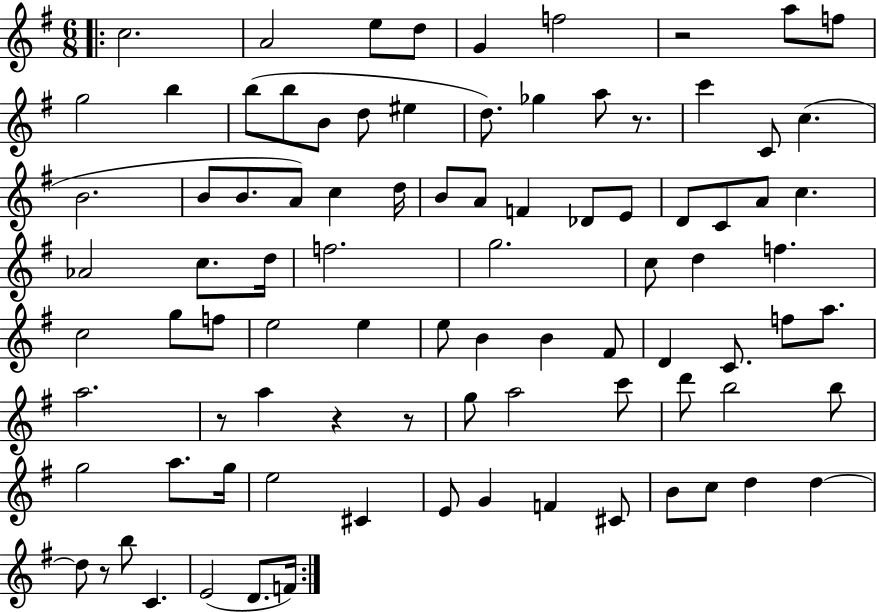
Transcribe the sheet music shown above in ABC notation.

X:1
T:
M:6/8
L:1/8
K:G
|: c6 | A4 e d | G2 =f4 | z4 a =f |
g4 b2 | (b b B d ^e2 | d3/2) _g2 a z3/2 | c'2 C (c3 |
B6 | B B3/2 A) c2 d/2 | B A =F2 _D E | D C A c3 |
_A4 c3/2 d/2 | =f6 | g6 | c d2 =f3 |
c4 g =f | e4 e2 | e B2 B2 F | D2 C3/2 =f a3/2 |
a6 | z a2 z2 z | g a4 c' | d' b4 b |
g4 a3/2 g/2 | e4 ^C2 | E G2 =F2 ^C | B c d2 d2- |
d z b C3 | (E4 D3/2 =F/2) :|